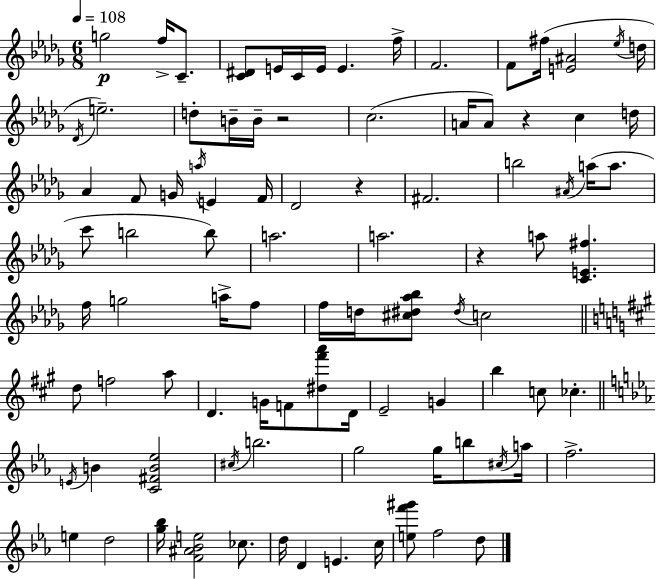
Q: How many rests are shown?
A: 4